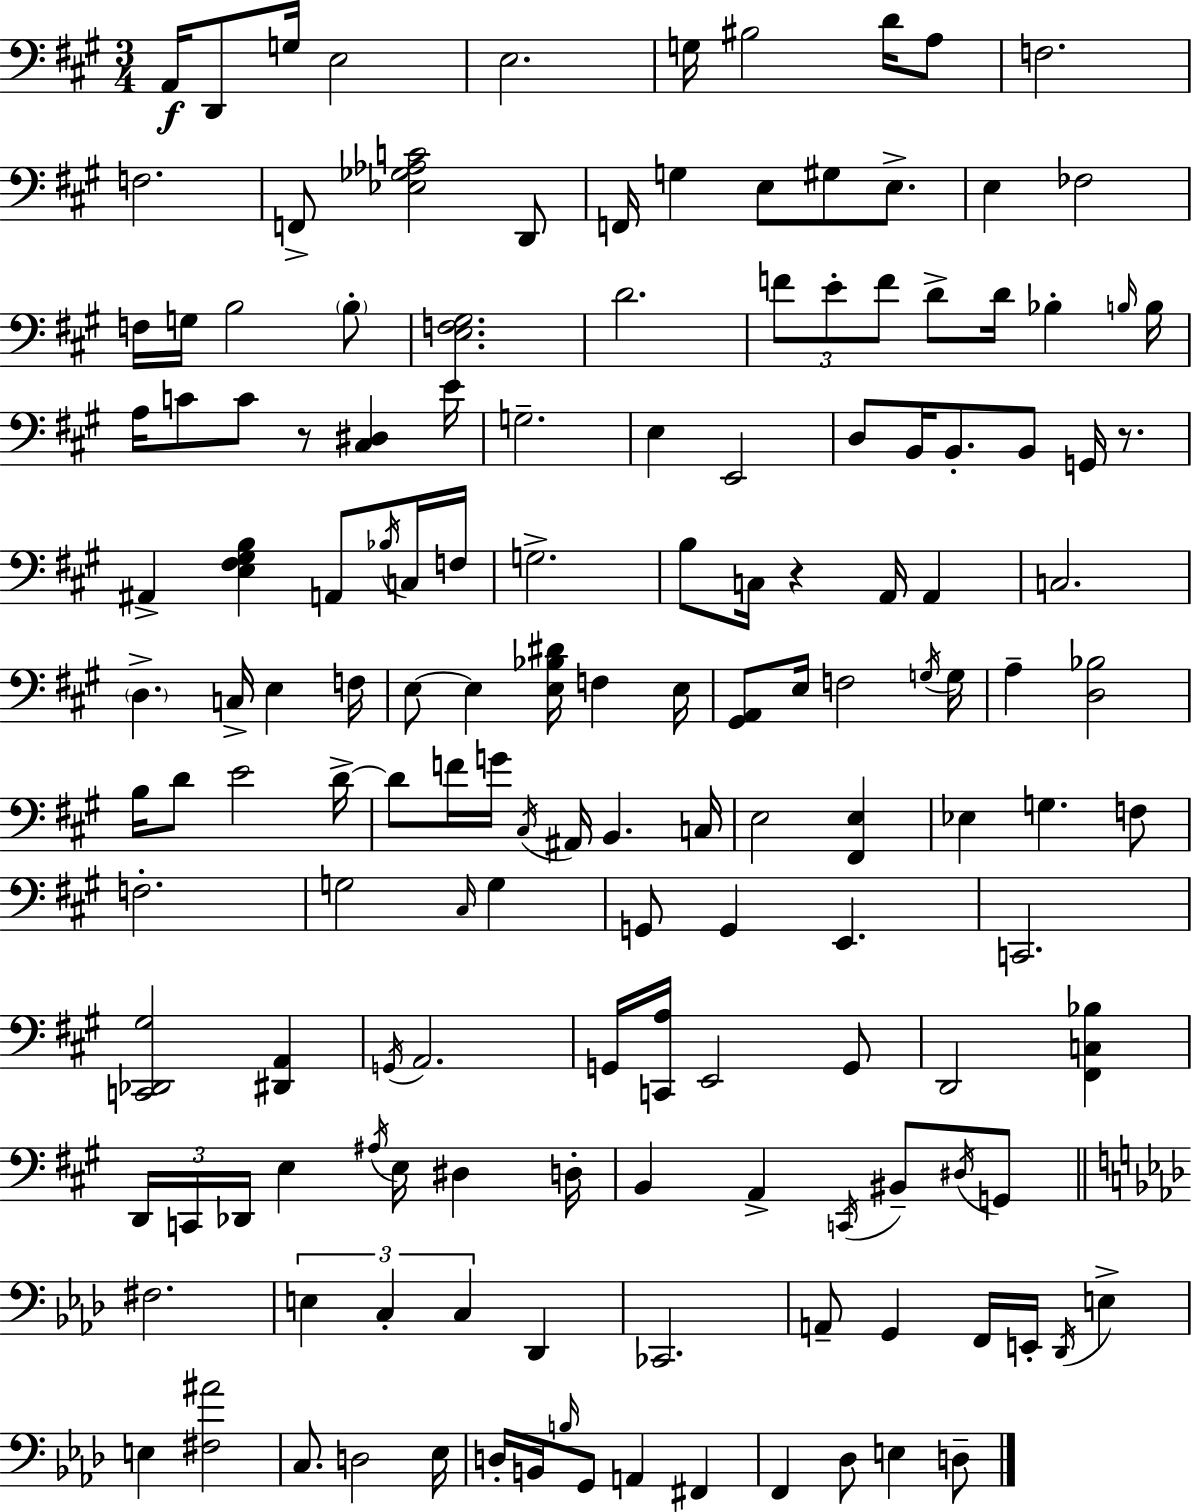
X:1
T:
M:3/4
L:1/8
K:A clef=bass
!f!A,,/2 D,, =G,/2 E,4 | E,6 | =G,/2 ^B,4 D/2 A, | =F,6 |
=F,6 | !accent!=F,, [_E,_G,_A,=C]4 D,, | =F,,/2 =G,2 E, ^G, !accent!E,3/2 | E,2 _F,4 |
=F,/2 =G,/2 B,4 .B, | [E,=F,G,]6 | D6 | (3=F .E =F !accent!D D/2 ._B,2 {=B,/2} =B,/2 |
A,/2 =C =C z [^C,^D,]2 E/2 | !tenuto!=G,6 | E,2 E,,4 | D, B,,/2 .B,,3/2 B,, =G,,/2 z3/2 |
!accent!^A,,2 [E,F,G,B,]2 =A,, {/_B,/2} =C,/2 =F,/2 | !accent!=G,6 | B, =C,/2 z2 A,,/2 A,,2 | =C,6 |
!accent!D,3 !accent!=C,/2 E,2 =F,/2 | E,- E,2 [E,_B,^D]/2 =F,2 E,/2 | [G,,A,,] E,/2 =F,4 {/=G,/2} =G,/2 | !tenuto!A,2 [D,_B,]4 |
B,/2 D E4 !accent!D/2- | D =F/2 =G/2 {/C,/2} ^A,,/2 B,,3 =C,/2 | E,4 [F,,E,]2 | _E,2 =G,3 =F, |
.=F,6 | =G,4 {C,/2} =G,2 | =G,, =G,,2 E,,3 | =C,,6 |
[=C,,_D,,G,]4 [^D,,A,,]2 | {/=G,,/2} A,,6 | =G,,/2 [=C,,A,]/2 E,,4 =G,, | D,,4 [F,,=C,_B,]2 |
(3D,,/2 =C,,/2 _D,,/2 E,2 {/^A,/2} E,/2 ^D,2 .=D,/2 | B,,2 !accent!A,,2 {/=C,,/2} !tenuto!^B,, {/^D,/2} =G,, ||
K:Ab clef=bass
^F,6 | (3=E,2 .C,2 C,2 D,,2 | _C,,6 | !tenuto!=A,, G,,2 F,,/2 .=E,,/2 {/D,,/2} !accent!=E,2 |
=E,2 [^F,^A]4 | C,3/2 =D,4 E,/2 | .=D,/2 =B,,/2 {=B,/2} G,, =A,,2 ^F,,2 | F,,2 D, =E,2 !tenuto!=D, |]